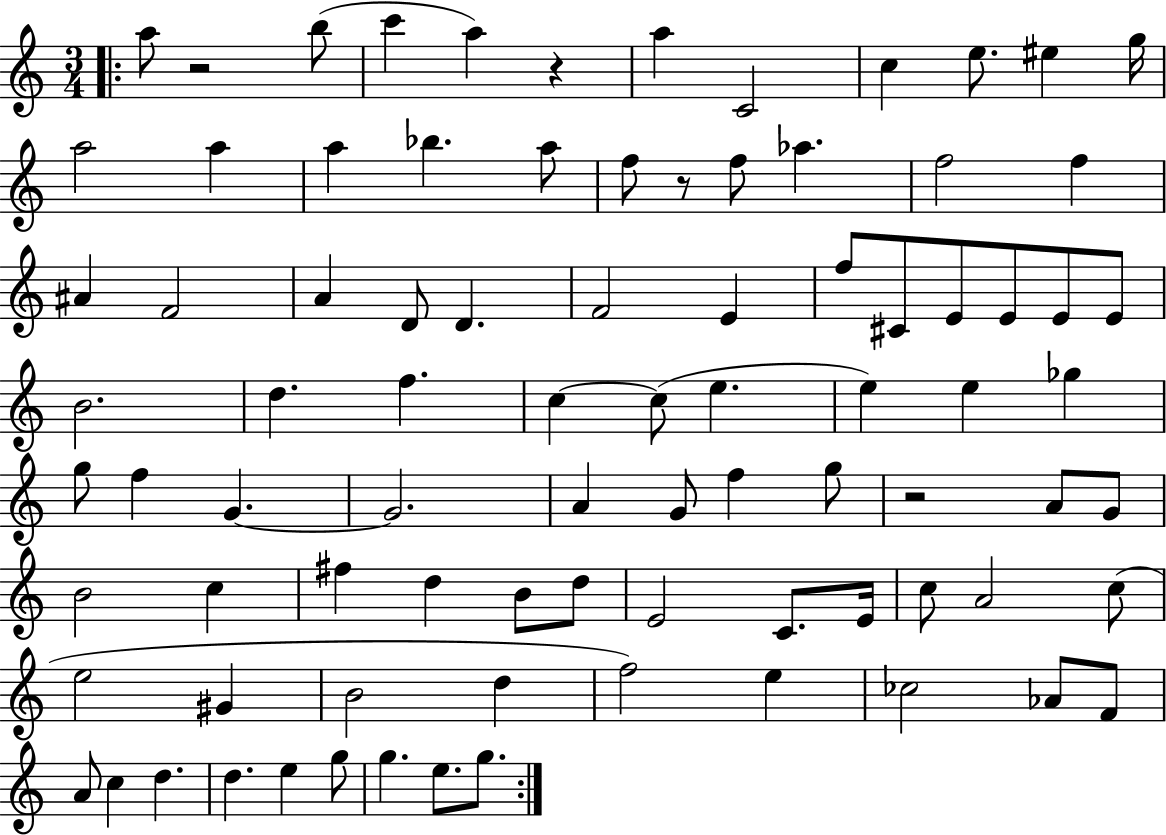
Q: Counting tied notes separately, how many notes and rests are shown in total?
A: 86